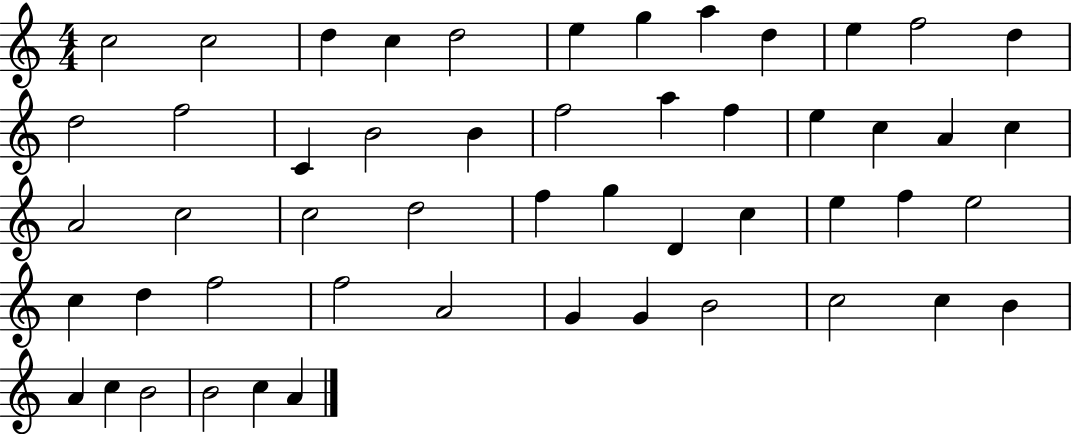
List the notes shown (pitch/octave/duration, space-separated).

C5/h C5/h D5/q C5/q D5/h E5/q G5/q A5/q D5/q E5/q F5/h D5/q D5/h F5/h C4/q B4/h B4/q F5/h A5/q F5/q E5/q C5/q A4/q C5/q A4/h C5/h C5/h D5/h F5/q G5/q D4/q C5/q E5/q F5/q E5/h C5/q D5/q F5/h F5/h A4/h G4/q G4/q B4/h C5/h C5/q B4/q A4/q C5/q B4/h B4/h C5/q A4/q